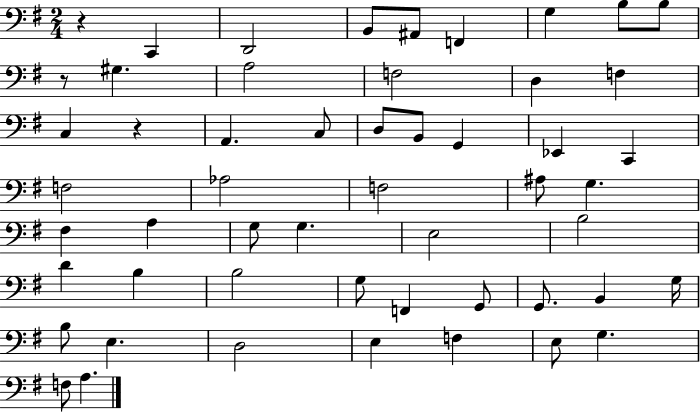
X:1
T:
M:2/4
L:1/8
K:G clef=bass
z2 C,,2 | D,,4 | B,, ^A,, =F,,2 | G,2 B, B, |
z ^G,3 | A,4 | =F,4 | D,2 =F,2 |
C,2 z2 | A,,3 C, | D, B,, G,,2 | _E,,2 C,,2 |
=F,4 | _A,4 | =F,4 | ^A, G,3 |
F,2 A,2 | G, G,3 | E,4 | B,4 |
D2 B,2 | B,4 | G, =F,,2 G,, | G,,3/2 B,,2 G,/2 |
B, E,3 | D,4 | E,2 =F,2 | E, G,3 |
=F, A,3 |]